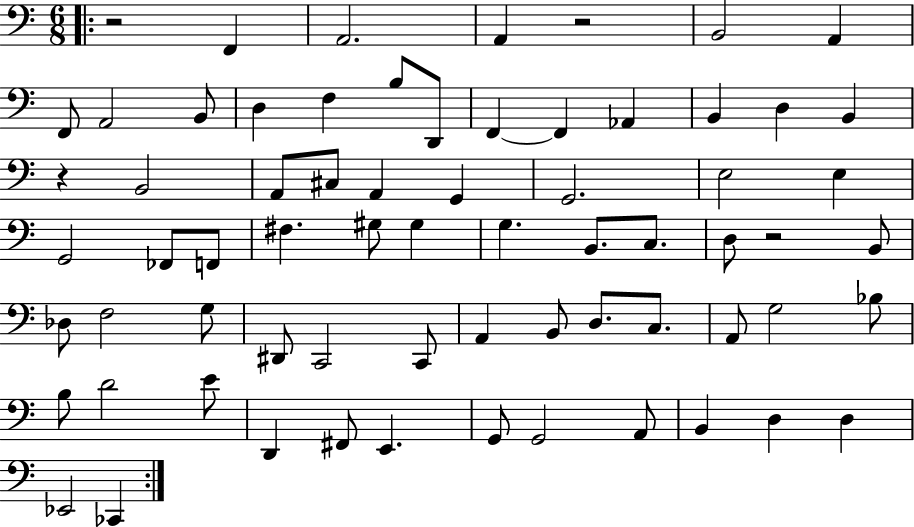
R/h F2/q A2/h. A2/q R/h B2/h A2/q F2/e A2/h B2/e D3/q F3/q B3/e D2/e F2/q F2/q Ab2/q B2/q D3/q B2/q R/q B2/h A2/e C#3/e A2/q G2/q G2/h. E3/h E3/q G2/h Fb2/e F2/e F#3/q. G#3/e G#3/q G3/q. B2/e. C3/e. D3/e R/h B2/e Db3/e F3/h G3/e D#2/e C2/h C2/e A2/q B2/e D3/e. C3/e. A2/e G3/h Bb3/e B3/e D4/h E4/e D2/q F#2/e E2/q. G2/e G2/h A2/e B2/q D3/q D3/q Eb2/h Cb2/q